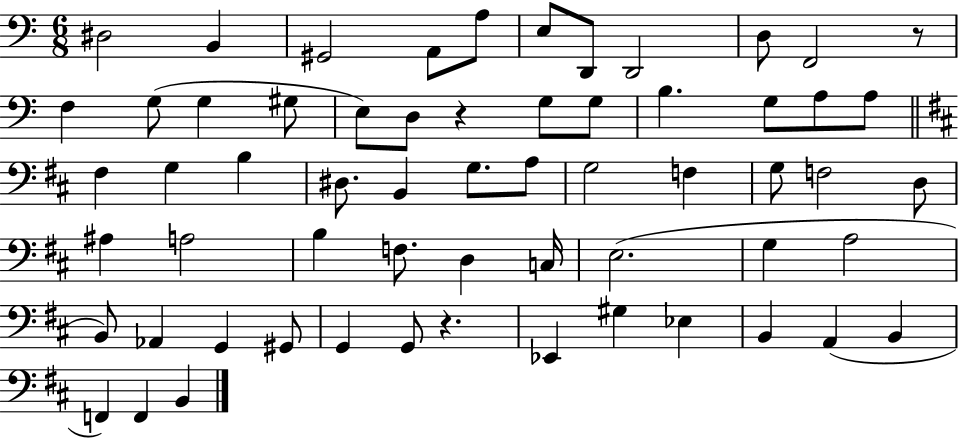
D#3/h B2/q G#2/h A2/e A3/e E3/e D2/e D2/h D3/e F2/h R/e F3/q G3/e G3/q G#3/e E3/e D3/e R/q G3/e G3/e B3/q. G3/e A3/e A3/e F#3/q G3/q B3/q D#3/e. B2/q G3/e. A3/e G3/h F3/q G3/e F3/h D3/e A#3/q A3/h B3/q F3/e. D3/q C3/s E3/h. G3/q A3/h B2/e Ab2/q G2/q G#2/e G2/q G2/e R/q. Eb2/q G#3/q Eb3/q B2/q A2/q B2/q F2/q F2/q B2/q